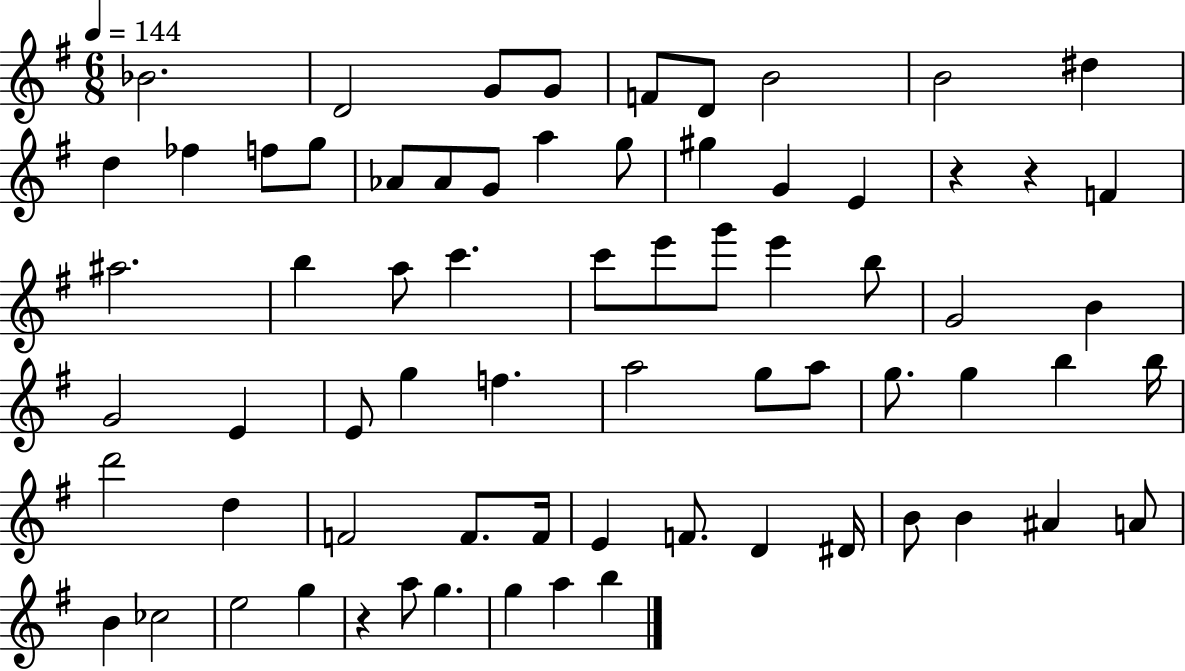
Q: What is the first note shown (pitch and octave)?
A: Bb4